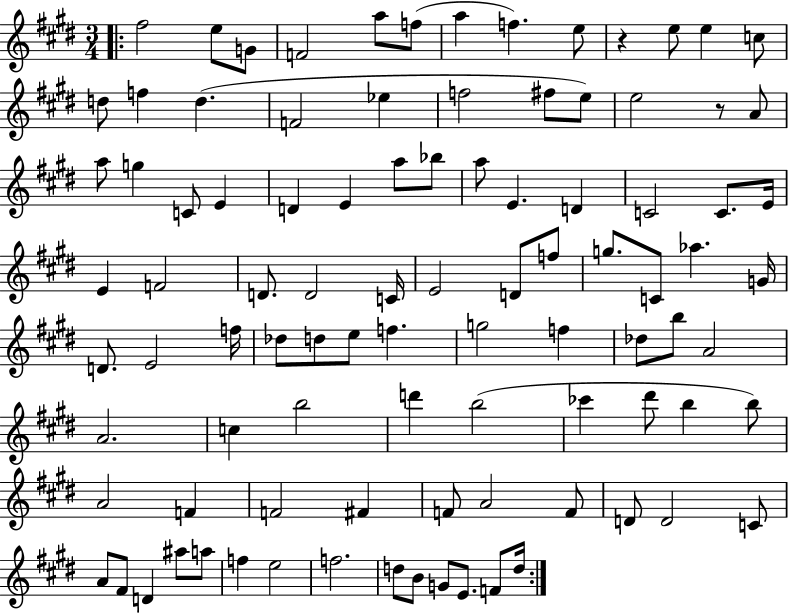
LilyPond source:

{
  \clef treble
  \numericTimeSignature
  \time 3/4
  \key e \major
  \repeat volta 2 { \bar ".|:" fis''2 e''8 g'8 | f'2 a''8 f''8( | a''4 f''4.) e''8 | r4 e''8 e''4 c''8 | \break d''8 f''4 d''4.( | f'2 ees''4 | f''2 fis''8 e''8) | e''2 r8 a'8 | \break a''8 g''4 c'8 e'4 | d'4 e'4 a''8 bes''8 | a''8 e'4. d'4 | c'2 c'8. e'16 | \break e'4 f'2 | d'8. d'2 c'16 | e'2 d'8 f''8 | g''8. c'8 aes''4. g'16 | \break d'8. e'2 f''16 | des''8 d''8 e''8 f''4. | g''2 f''4 | des''8 b''8 a'2 | \break a'2. | c''4 b''2 | d'''4 b''2( | ces'''4 dis'''8 b''4 b''8) | \break a'2 f'4 | f'2 fis'4 | f'8 a'2 f'8 | d'8 d'2 c'8 | \break a'8 fis'8 d'4 ais''8 a''8 | f''4 e''2 | f''2. | d''8 b'8 g'8 e'8. f'8 d''16 | \break }
}